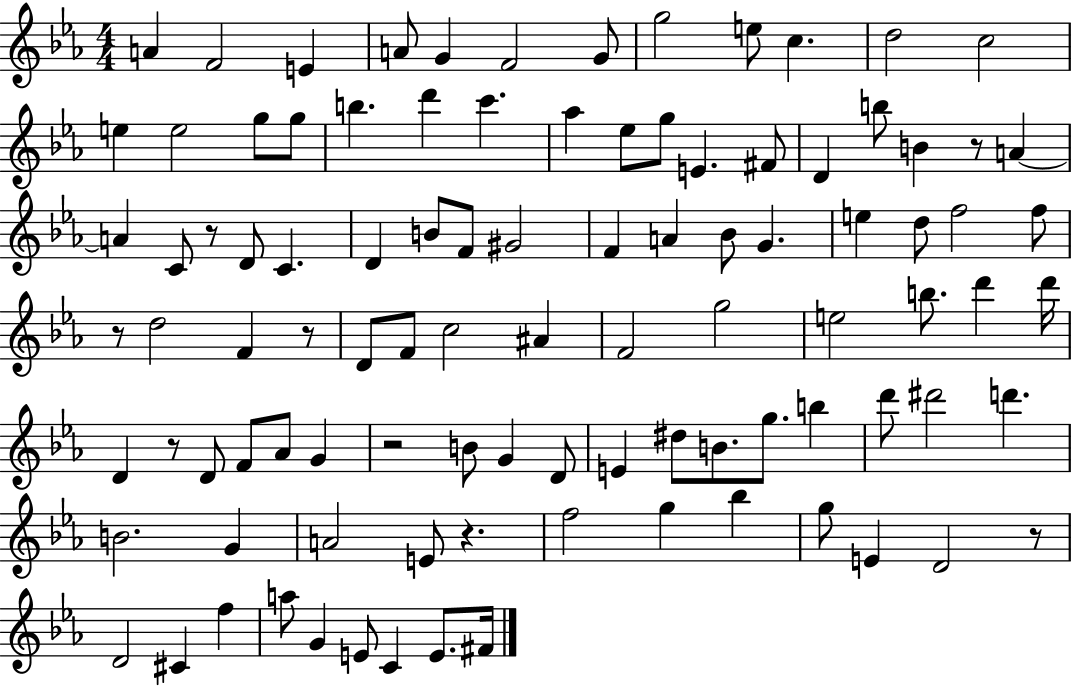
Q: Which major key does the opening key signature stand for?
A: Eb major